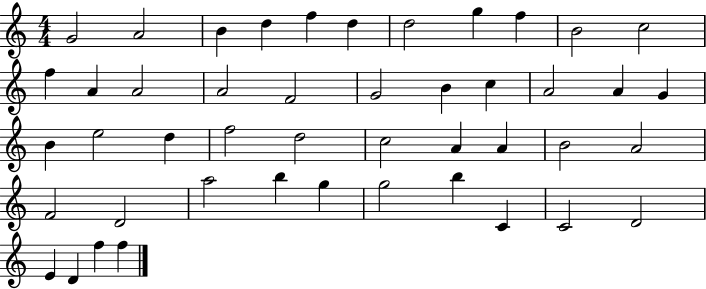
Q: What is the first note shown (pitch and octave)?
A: G4